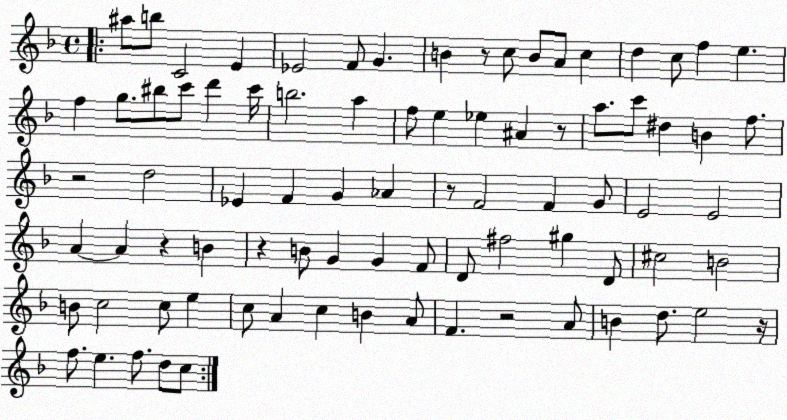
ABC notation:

X:1
T:
M:C
L:1/8
K:F
|: ^a =b C4 E2 | _E4 F G3 | =B2 z c =B A c2 | d2 c f2 e3 |
f2 g3/2 ^b c' d'2 c'/2 | =b6 a2 | f e2 _e2 ^A2 z | a3/2 c' ^d2 =B2 f3/2 |
z4 d4 | _E2 F2 G2 _A2 | z F4 F2 G | E4 E4 |
A2- A2 z2 =B2 | z2 =B G2 G2 F | D ^f4 ^g2 D | ^c4 =B4 |
=B c4 c e2 | c A2 c2 =B2 A | F3 z4 A | =B2 d3/2 e4 z/2 |
f3/2 e3 f3/2 d c :|